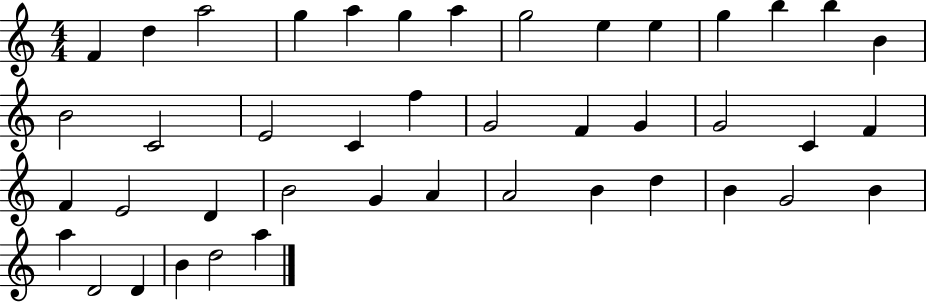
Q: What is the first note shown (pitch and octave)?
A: F4